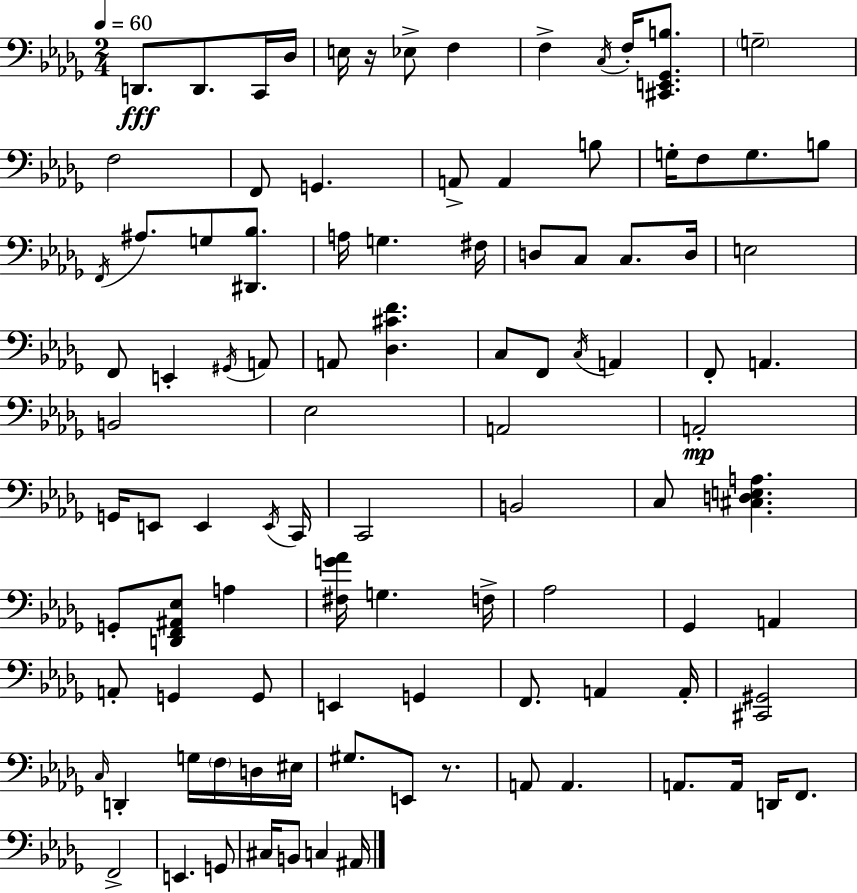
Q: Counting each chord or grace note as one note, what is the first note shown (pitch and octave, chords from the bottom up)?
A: D2